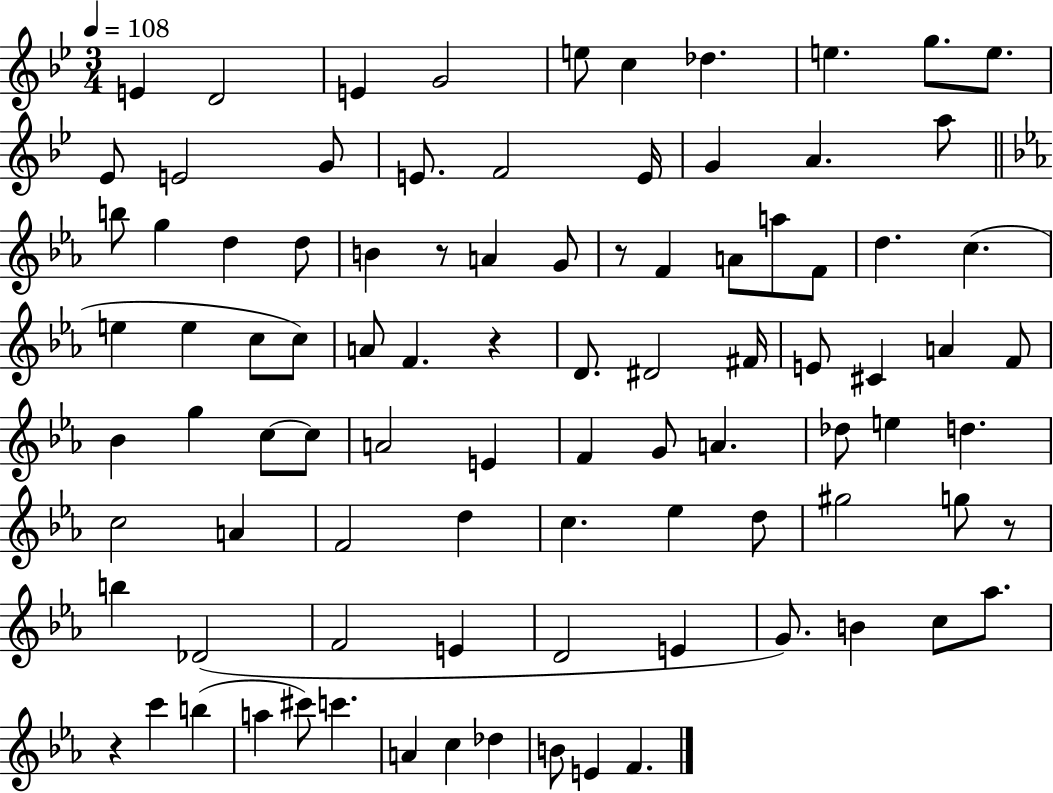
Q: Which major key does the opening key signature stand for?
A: Bb major